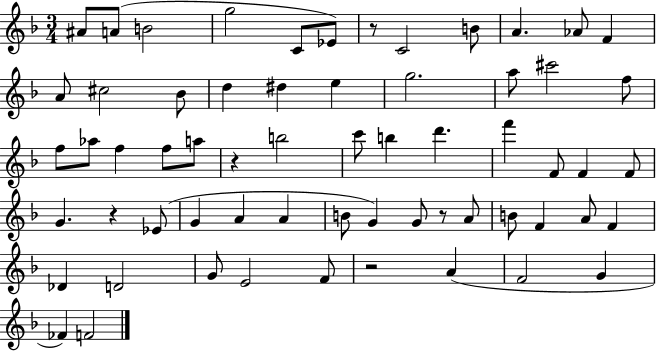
{
  \clef treble
  \numericTimeSignature
  \time 3/4
  \key f \major
  ais'8 a'8( b'2 | g''2 c'8 ees'8) | r8 c'2 b'8 | a'4. aes'8 f'4 | \break a'8 cis''2 bes'8 | d''4 dis''4 e''4 | g''2. | a''8 cis'''2 f''8 | \break f''8 aes''8 f''4 f''8 a''8 | r4 b''2 | c'''8 b''4 d'''4. | f'''4 f'8 f'4 f'8 | \break g'4. r4 ees'8( | g'4 a'4 a'4 | b'8 g'4) g'8 r8 a'8 | b'8 f'4 a'8 f'4 | \break des'4 d'2 | g'8 e'2 f'8 | r2 a'4( | f'2 g'4 | \break fes'4) f'2 | \bar "|."
}